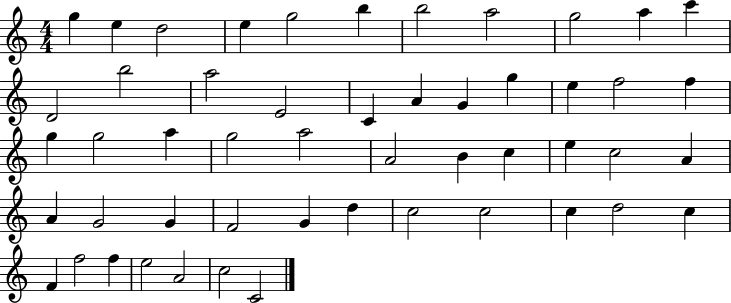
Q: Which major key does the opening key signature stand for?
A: C major